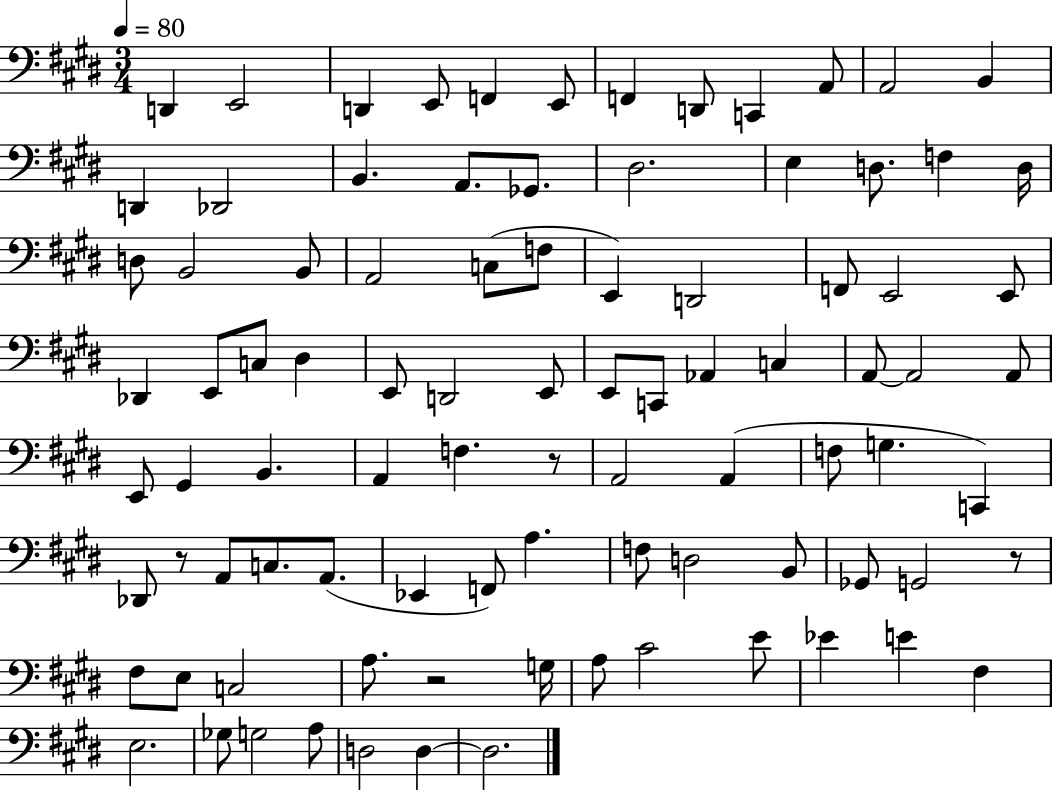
{
  \clef bass
  \numericTimeSignature
  \time 3/4
  \key e \major
  \tempo 4 = 80
  d,4 e,2 | d,4 e,8 f,4 e,8 | f,4 d,8 c,4 a,8 | a,2 b,4 | \break d,4 des,2 | b,4. a,8. ges,8. | dis2. | e4 d8. f4 d16 | \break d8 b,2 b,8 | a,2 c8( f8 | e,4) d,2 | f,8 e,2 e,8 | \break des,4 e,8 c8 dis4 | e,8 d,2 e,8 | e,8 c,8 aes,4 c4 | a,8~ a,2 a,8 | \break e,8 gis,4 b,4. | a,4 f4. r8 | a,2 a,4( | f8 g4. c,4) | \break des,8 r8 a,8 c8. a,8.( | ees,4 f,8) a4. | f8 d2 b,8 | ges,8 g,2 r8 | \break fis8 e8 c2 | a8. r2 g16 | a8 cis'2 e'8 | ees'4 e'4 fis4 | \break e2. | ges8 g2 a8 | d2 d4~ | d2. | \break \bar "|."
}